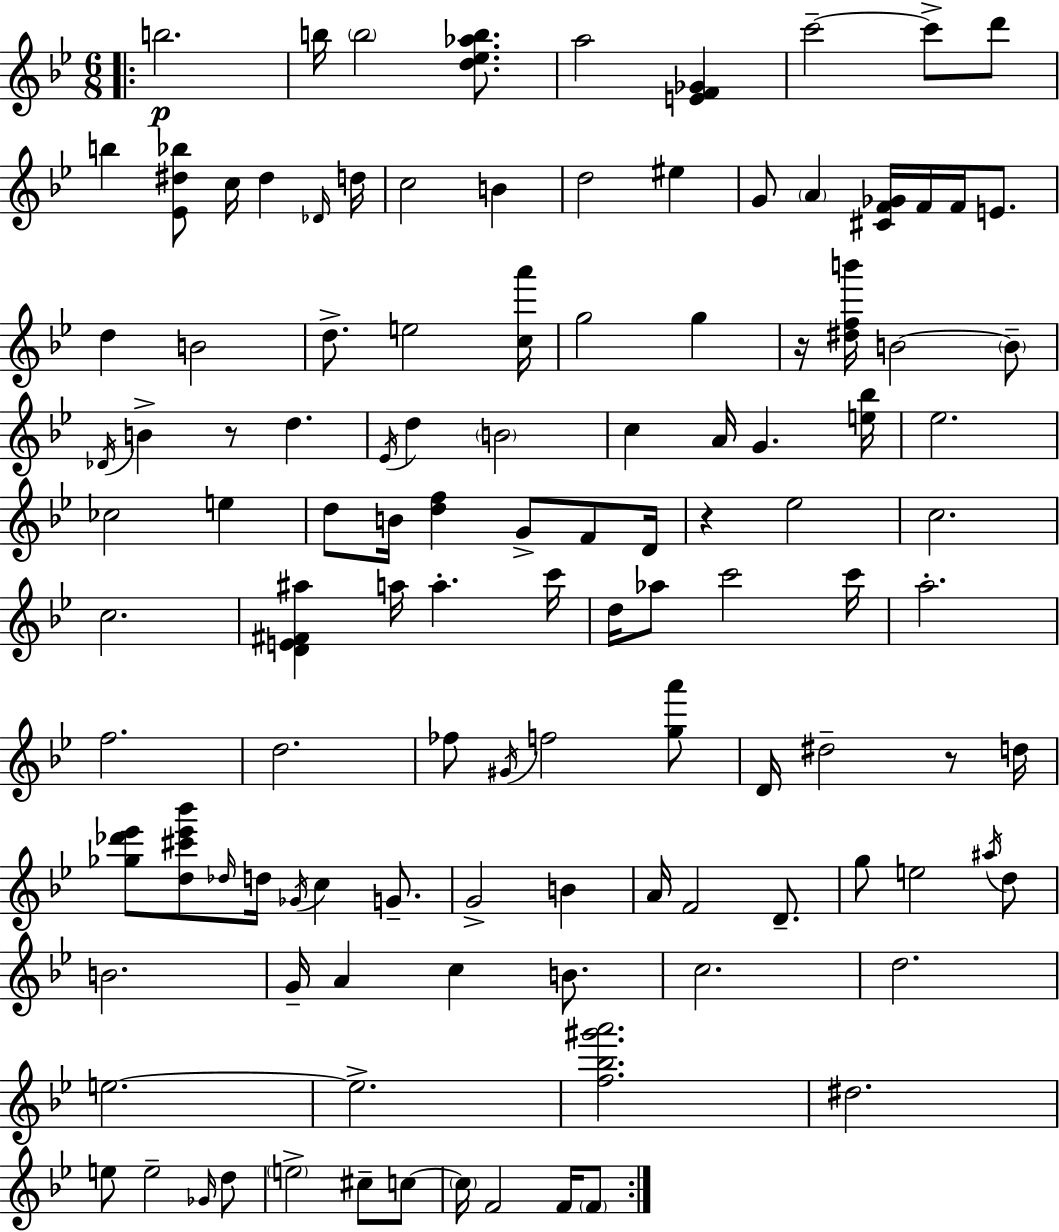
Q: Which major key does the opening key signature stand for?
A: Bb major